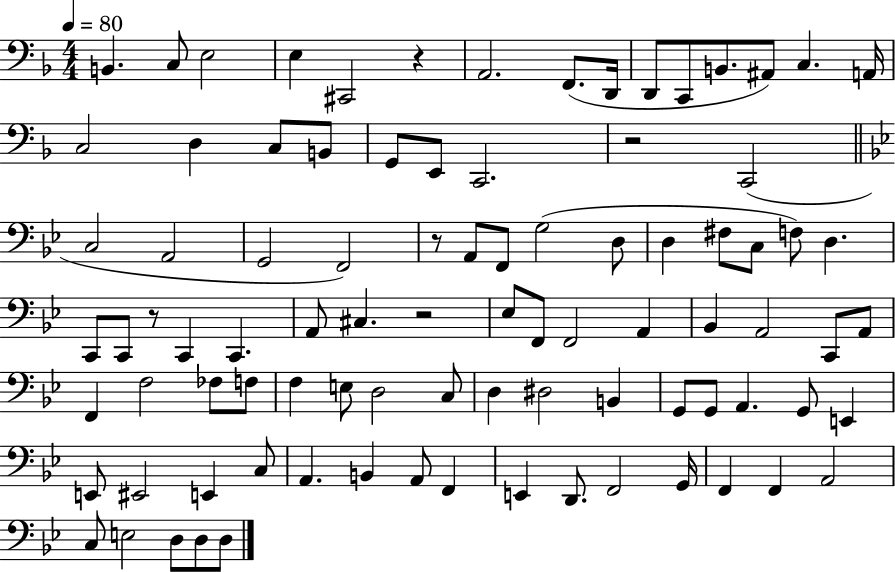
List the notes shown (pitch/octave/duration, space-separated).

B2/q. C3/e E3/h E3/q C#2/h R/q A2/h. F2/e. D2/s D2/e C2/e B2/e. A#2/e C3/q. A2/s C3/h D3/q C3/e B2/e G2/e E2/e C2/h. R/h C2/h C3/h A2/h G2/h F2/h R/e A2/e F2/e G3/h D3/e D3/q F#3/e C3/e F3/e D3/q. C2/e C2/e R/e C2/q C2/q. A2/e C#3/q. R/h Eb3/e F2/e F2/h A2/q Bb2/q A2/h C2/e A2/e F2/q F3/h Fb3/e F3/e F3/q E3/e D3/h C3/e D3/q D#3/h B2/q G2/e G2/e A2/q. G2/e E2/q E2/e E#2/h E2/q C3/e A2/q. B2/q A2/e F2/q E2/q D2/e. F2/h G2/s F2/q F2/q A2/h C3/e E3/h D3/e D3/e D3/e